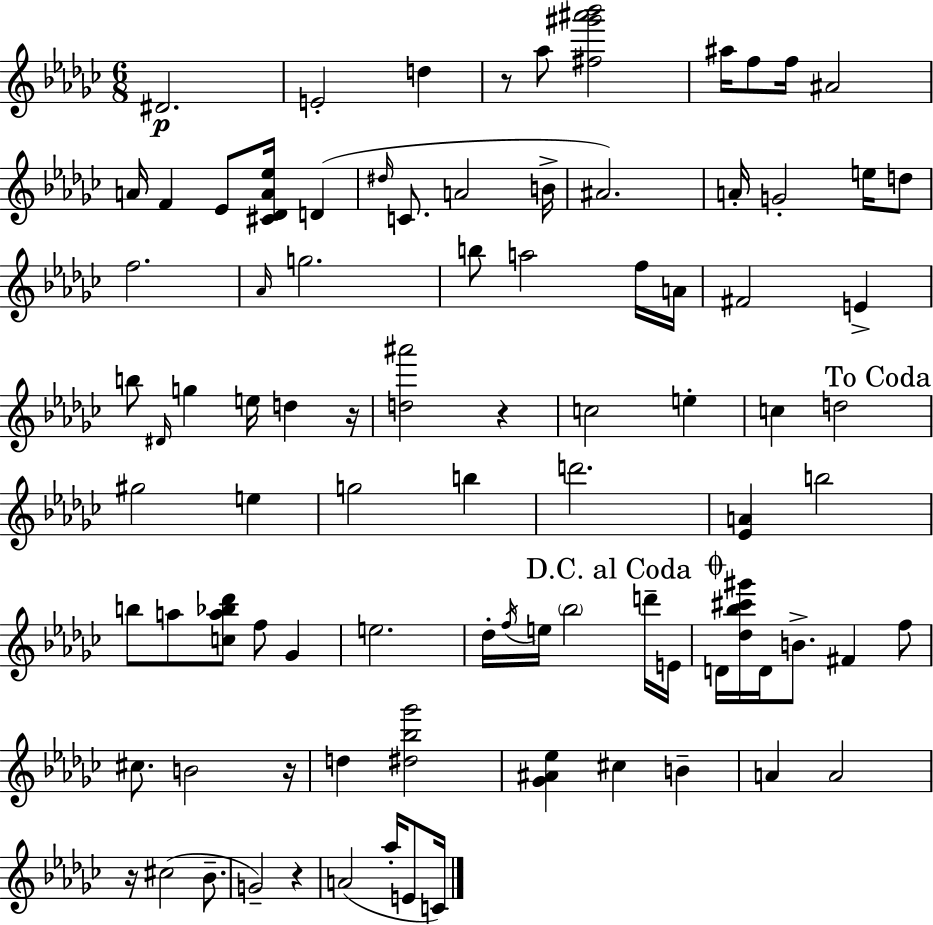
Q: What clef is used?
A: treble